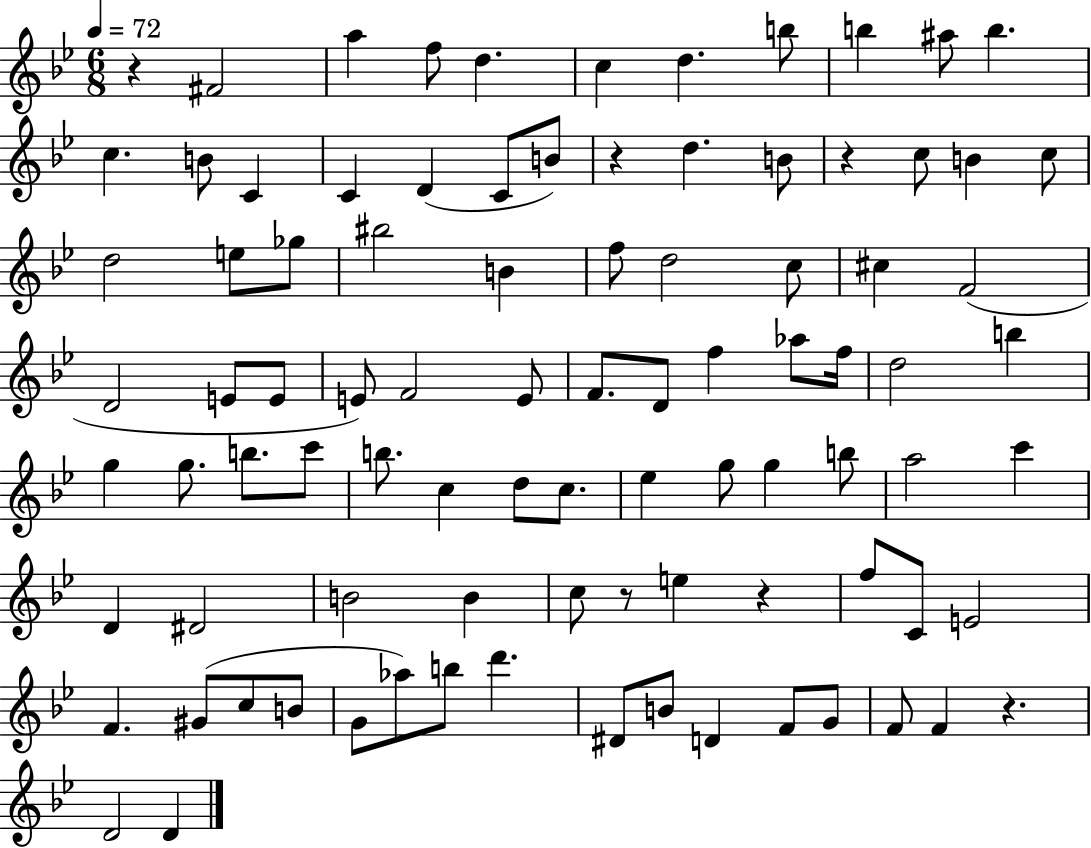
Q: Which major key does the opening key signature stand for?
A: Bb major